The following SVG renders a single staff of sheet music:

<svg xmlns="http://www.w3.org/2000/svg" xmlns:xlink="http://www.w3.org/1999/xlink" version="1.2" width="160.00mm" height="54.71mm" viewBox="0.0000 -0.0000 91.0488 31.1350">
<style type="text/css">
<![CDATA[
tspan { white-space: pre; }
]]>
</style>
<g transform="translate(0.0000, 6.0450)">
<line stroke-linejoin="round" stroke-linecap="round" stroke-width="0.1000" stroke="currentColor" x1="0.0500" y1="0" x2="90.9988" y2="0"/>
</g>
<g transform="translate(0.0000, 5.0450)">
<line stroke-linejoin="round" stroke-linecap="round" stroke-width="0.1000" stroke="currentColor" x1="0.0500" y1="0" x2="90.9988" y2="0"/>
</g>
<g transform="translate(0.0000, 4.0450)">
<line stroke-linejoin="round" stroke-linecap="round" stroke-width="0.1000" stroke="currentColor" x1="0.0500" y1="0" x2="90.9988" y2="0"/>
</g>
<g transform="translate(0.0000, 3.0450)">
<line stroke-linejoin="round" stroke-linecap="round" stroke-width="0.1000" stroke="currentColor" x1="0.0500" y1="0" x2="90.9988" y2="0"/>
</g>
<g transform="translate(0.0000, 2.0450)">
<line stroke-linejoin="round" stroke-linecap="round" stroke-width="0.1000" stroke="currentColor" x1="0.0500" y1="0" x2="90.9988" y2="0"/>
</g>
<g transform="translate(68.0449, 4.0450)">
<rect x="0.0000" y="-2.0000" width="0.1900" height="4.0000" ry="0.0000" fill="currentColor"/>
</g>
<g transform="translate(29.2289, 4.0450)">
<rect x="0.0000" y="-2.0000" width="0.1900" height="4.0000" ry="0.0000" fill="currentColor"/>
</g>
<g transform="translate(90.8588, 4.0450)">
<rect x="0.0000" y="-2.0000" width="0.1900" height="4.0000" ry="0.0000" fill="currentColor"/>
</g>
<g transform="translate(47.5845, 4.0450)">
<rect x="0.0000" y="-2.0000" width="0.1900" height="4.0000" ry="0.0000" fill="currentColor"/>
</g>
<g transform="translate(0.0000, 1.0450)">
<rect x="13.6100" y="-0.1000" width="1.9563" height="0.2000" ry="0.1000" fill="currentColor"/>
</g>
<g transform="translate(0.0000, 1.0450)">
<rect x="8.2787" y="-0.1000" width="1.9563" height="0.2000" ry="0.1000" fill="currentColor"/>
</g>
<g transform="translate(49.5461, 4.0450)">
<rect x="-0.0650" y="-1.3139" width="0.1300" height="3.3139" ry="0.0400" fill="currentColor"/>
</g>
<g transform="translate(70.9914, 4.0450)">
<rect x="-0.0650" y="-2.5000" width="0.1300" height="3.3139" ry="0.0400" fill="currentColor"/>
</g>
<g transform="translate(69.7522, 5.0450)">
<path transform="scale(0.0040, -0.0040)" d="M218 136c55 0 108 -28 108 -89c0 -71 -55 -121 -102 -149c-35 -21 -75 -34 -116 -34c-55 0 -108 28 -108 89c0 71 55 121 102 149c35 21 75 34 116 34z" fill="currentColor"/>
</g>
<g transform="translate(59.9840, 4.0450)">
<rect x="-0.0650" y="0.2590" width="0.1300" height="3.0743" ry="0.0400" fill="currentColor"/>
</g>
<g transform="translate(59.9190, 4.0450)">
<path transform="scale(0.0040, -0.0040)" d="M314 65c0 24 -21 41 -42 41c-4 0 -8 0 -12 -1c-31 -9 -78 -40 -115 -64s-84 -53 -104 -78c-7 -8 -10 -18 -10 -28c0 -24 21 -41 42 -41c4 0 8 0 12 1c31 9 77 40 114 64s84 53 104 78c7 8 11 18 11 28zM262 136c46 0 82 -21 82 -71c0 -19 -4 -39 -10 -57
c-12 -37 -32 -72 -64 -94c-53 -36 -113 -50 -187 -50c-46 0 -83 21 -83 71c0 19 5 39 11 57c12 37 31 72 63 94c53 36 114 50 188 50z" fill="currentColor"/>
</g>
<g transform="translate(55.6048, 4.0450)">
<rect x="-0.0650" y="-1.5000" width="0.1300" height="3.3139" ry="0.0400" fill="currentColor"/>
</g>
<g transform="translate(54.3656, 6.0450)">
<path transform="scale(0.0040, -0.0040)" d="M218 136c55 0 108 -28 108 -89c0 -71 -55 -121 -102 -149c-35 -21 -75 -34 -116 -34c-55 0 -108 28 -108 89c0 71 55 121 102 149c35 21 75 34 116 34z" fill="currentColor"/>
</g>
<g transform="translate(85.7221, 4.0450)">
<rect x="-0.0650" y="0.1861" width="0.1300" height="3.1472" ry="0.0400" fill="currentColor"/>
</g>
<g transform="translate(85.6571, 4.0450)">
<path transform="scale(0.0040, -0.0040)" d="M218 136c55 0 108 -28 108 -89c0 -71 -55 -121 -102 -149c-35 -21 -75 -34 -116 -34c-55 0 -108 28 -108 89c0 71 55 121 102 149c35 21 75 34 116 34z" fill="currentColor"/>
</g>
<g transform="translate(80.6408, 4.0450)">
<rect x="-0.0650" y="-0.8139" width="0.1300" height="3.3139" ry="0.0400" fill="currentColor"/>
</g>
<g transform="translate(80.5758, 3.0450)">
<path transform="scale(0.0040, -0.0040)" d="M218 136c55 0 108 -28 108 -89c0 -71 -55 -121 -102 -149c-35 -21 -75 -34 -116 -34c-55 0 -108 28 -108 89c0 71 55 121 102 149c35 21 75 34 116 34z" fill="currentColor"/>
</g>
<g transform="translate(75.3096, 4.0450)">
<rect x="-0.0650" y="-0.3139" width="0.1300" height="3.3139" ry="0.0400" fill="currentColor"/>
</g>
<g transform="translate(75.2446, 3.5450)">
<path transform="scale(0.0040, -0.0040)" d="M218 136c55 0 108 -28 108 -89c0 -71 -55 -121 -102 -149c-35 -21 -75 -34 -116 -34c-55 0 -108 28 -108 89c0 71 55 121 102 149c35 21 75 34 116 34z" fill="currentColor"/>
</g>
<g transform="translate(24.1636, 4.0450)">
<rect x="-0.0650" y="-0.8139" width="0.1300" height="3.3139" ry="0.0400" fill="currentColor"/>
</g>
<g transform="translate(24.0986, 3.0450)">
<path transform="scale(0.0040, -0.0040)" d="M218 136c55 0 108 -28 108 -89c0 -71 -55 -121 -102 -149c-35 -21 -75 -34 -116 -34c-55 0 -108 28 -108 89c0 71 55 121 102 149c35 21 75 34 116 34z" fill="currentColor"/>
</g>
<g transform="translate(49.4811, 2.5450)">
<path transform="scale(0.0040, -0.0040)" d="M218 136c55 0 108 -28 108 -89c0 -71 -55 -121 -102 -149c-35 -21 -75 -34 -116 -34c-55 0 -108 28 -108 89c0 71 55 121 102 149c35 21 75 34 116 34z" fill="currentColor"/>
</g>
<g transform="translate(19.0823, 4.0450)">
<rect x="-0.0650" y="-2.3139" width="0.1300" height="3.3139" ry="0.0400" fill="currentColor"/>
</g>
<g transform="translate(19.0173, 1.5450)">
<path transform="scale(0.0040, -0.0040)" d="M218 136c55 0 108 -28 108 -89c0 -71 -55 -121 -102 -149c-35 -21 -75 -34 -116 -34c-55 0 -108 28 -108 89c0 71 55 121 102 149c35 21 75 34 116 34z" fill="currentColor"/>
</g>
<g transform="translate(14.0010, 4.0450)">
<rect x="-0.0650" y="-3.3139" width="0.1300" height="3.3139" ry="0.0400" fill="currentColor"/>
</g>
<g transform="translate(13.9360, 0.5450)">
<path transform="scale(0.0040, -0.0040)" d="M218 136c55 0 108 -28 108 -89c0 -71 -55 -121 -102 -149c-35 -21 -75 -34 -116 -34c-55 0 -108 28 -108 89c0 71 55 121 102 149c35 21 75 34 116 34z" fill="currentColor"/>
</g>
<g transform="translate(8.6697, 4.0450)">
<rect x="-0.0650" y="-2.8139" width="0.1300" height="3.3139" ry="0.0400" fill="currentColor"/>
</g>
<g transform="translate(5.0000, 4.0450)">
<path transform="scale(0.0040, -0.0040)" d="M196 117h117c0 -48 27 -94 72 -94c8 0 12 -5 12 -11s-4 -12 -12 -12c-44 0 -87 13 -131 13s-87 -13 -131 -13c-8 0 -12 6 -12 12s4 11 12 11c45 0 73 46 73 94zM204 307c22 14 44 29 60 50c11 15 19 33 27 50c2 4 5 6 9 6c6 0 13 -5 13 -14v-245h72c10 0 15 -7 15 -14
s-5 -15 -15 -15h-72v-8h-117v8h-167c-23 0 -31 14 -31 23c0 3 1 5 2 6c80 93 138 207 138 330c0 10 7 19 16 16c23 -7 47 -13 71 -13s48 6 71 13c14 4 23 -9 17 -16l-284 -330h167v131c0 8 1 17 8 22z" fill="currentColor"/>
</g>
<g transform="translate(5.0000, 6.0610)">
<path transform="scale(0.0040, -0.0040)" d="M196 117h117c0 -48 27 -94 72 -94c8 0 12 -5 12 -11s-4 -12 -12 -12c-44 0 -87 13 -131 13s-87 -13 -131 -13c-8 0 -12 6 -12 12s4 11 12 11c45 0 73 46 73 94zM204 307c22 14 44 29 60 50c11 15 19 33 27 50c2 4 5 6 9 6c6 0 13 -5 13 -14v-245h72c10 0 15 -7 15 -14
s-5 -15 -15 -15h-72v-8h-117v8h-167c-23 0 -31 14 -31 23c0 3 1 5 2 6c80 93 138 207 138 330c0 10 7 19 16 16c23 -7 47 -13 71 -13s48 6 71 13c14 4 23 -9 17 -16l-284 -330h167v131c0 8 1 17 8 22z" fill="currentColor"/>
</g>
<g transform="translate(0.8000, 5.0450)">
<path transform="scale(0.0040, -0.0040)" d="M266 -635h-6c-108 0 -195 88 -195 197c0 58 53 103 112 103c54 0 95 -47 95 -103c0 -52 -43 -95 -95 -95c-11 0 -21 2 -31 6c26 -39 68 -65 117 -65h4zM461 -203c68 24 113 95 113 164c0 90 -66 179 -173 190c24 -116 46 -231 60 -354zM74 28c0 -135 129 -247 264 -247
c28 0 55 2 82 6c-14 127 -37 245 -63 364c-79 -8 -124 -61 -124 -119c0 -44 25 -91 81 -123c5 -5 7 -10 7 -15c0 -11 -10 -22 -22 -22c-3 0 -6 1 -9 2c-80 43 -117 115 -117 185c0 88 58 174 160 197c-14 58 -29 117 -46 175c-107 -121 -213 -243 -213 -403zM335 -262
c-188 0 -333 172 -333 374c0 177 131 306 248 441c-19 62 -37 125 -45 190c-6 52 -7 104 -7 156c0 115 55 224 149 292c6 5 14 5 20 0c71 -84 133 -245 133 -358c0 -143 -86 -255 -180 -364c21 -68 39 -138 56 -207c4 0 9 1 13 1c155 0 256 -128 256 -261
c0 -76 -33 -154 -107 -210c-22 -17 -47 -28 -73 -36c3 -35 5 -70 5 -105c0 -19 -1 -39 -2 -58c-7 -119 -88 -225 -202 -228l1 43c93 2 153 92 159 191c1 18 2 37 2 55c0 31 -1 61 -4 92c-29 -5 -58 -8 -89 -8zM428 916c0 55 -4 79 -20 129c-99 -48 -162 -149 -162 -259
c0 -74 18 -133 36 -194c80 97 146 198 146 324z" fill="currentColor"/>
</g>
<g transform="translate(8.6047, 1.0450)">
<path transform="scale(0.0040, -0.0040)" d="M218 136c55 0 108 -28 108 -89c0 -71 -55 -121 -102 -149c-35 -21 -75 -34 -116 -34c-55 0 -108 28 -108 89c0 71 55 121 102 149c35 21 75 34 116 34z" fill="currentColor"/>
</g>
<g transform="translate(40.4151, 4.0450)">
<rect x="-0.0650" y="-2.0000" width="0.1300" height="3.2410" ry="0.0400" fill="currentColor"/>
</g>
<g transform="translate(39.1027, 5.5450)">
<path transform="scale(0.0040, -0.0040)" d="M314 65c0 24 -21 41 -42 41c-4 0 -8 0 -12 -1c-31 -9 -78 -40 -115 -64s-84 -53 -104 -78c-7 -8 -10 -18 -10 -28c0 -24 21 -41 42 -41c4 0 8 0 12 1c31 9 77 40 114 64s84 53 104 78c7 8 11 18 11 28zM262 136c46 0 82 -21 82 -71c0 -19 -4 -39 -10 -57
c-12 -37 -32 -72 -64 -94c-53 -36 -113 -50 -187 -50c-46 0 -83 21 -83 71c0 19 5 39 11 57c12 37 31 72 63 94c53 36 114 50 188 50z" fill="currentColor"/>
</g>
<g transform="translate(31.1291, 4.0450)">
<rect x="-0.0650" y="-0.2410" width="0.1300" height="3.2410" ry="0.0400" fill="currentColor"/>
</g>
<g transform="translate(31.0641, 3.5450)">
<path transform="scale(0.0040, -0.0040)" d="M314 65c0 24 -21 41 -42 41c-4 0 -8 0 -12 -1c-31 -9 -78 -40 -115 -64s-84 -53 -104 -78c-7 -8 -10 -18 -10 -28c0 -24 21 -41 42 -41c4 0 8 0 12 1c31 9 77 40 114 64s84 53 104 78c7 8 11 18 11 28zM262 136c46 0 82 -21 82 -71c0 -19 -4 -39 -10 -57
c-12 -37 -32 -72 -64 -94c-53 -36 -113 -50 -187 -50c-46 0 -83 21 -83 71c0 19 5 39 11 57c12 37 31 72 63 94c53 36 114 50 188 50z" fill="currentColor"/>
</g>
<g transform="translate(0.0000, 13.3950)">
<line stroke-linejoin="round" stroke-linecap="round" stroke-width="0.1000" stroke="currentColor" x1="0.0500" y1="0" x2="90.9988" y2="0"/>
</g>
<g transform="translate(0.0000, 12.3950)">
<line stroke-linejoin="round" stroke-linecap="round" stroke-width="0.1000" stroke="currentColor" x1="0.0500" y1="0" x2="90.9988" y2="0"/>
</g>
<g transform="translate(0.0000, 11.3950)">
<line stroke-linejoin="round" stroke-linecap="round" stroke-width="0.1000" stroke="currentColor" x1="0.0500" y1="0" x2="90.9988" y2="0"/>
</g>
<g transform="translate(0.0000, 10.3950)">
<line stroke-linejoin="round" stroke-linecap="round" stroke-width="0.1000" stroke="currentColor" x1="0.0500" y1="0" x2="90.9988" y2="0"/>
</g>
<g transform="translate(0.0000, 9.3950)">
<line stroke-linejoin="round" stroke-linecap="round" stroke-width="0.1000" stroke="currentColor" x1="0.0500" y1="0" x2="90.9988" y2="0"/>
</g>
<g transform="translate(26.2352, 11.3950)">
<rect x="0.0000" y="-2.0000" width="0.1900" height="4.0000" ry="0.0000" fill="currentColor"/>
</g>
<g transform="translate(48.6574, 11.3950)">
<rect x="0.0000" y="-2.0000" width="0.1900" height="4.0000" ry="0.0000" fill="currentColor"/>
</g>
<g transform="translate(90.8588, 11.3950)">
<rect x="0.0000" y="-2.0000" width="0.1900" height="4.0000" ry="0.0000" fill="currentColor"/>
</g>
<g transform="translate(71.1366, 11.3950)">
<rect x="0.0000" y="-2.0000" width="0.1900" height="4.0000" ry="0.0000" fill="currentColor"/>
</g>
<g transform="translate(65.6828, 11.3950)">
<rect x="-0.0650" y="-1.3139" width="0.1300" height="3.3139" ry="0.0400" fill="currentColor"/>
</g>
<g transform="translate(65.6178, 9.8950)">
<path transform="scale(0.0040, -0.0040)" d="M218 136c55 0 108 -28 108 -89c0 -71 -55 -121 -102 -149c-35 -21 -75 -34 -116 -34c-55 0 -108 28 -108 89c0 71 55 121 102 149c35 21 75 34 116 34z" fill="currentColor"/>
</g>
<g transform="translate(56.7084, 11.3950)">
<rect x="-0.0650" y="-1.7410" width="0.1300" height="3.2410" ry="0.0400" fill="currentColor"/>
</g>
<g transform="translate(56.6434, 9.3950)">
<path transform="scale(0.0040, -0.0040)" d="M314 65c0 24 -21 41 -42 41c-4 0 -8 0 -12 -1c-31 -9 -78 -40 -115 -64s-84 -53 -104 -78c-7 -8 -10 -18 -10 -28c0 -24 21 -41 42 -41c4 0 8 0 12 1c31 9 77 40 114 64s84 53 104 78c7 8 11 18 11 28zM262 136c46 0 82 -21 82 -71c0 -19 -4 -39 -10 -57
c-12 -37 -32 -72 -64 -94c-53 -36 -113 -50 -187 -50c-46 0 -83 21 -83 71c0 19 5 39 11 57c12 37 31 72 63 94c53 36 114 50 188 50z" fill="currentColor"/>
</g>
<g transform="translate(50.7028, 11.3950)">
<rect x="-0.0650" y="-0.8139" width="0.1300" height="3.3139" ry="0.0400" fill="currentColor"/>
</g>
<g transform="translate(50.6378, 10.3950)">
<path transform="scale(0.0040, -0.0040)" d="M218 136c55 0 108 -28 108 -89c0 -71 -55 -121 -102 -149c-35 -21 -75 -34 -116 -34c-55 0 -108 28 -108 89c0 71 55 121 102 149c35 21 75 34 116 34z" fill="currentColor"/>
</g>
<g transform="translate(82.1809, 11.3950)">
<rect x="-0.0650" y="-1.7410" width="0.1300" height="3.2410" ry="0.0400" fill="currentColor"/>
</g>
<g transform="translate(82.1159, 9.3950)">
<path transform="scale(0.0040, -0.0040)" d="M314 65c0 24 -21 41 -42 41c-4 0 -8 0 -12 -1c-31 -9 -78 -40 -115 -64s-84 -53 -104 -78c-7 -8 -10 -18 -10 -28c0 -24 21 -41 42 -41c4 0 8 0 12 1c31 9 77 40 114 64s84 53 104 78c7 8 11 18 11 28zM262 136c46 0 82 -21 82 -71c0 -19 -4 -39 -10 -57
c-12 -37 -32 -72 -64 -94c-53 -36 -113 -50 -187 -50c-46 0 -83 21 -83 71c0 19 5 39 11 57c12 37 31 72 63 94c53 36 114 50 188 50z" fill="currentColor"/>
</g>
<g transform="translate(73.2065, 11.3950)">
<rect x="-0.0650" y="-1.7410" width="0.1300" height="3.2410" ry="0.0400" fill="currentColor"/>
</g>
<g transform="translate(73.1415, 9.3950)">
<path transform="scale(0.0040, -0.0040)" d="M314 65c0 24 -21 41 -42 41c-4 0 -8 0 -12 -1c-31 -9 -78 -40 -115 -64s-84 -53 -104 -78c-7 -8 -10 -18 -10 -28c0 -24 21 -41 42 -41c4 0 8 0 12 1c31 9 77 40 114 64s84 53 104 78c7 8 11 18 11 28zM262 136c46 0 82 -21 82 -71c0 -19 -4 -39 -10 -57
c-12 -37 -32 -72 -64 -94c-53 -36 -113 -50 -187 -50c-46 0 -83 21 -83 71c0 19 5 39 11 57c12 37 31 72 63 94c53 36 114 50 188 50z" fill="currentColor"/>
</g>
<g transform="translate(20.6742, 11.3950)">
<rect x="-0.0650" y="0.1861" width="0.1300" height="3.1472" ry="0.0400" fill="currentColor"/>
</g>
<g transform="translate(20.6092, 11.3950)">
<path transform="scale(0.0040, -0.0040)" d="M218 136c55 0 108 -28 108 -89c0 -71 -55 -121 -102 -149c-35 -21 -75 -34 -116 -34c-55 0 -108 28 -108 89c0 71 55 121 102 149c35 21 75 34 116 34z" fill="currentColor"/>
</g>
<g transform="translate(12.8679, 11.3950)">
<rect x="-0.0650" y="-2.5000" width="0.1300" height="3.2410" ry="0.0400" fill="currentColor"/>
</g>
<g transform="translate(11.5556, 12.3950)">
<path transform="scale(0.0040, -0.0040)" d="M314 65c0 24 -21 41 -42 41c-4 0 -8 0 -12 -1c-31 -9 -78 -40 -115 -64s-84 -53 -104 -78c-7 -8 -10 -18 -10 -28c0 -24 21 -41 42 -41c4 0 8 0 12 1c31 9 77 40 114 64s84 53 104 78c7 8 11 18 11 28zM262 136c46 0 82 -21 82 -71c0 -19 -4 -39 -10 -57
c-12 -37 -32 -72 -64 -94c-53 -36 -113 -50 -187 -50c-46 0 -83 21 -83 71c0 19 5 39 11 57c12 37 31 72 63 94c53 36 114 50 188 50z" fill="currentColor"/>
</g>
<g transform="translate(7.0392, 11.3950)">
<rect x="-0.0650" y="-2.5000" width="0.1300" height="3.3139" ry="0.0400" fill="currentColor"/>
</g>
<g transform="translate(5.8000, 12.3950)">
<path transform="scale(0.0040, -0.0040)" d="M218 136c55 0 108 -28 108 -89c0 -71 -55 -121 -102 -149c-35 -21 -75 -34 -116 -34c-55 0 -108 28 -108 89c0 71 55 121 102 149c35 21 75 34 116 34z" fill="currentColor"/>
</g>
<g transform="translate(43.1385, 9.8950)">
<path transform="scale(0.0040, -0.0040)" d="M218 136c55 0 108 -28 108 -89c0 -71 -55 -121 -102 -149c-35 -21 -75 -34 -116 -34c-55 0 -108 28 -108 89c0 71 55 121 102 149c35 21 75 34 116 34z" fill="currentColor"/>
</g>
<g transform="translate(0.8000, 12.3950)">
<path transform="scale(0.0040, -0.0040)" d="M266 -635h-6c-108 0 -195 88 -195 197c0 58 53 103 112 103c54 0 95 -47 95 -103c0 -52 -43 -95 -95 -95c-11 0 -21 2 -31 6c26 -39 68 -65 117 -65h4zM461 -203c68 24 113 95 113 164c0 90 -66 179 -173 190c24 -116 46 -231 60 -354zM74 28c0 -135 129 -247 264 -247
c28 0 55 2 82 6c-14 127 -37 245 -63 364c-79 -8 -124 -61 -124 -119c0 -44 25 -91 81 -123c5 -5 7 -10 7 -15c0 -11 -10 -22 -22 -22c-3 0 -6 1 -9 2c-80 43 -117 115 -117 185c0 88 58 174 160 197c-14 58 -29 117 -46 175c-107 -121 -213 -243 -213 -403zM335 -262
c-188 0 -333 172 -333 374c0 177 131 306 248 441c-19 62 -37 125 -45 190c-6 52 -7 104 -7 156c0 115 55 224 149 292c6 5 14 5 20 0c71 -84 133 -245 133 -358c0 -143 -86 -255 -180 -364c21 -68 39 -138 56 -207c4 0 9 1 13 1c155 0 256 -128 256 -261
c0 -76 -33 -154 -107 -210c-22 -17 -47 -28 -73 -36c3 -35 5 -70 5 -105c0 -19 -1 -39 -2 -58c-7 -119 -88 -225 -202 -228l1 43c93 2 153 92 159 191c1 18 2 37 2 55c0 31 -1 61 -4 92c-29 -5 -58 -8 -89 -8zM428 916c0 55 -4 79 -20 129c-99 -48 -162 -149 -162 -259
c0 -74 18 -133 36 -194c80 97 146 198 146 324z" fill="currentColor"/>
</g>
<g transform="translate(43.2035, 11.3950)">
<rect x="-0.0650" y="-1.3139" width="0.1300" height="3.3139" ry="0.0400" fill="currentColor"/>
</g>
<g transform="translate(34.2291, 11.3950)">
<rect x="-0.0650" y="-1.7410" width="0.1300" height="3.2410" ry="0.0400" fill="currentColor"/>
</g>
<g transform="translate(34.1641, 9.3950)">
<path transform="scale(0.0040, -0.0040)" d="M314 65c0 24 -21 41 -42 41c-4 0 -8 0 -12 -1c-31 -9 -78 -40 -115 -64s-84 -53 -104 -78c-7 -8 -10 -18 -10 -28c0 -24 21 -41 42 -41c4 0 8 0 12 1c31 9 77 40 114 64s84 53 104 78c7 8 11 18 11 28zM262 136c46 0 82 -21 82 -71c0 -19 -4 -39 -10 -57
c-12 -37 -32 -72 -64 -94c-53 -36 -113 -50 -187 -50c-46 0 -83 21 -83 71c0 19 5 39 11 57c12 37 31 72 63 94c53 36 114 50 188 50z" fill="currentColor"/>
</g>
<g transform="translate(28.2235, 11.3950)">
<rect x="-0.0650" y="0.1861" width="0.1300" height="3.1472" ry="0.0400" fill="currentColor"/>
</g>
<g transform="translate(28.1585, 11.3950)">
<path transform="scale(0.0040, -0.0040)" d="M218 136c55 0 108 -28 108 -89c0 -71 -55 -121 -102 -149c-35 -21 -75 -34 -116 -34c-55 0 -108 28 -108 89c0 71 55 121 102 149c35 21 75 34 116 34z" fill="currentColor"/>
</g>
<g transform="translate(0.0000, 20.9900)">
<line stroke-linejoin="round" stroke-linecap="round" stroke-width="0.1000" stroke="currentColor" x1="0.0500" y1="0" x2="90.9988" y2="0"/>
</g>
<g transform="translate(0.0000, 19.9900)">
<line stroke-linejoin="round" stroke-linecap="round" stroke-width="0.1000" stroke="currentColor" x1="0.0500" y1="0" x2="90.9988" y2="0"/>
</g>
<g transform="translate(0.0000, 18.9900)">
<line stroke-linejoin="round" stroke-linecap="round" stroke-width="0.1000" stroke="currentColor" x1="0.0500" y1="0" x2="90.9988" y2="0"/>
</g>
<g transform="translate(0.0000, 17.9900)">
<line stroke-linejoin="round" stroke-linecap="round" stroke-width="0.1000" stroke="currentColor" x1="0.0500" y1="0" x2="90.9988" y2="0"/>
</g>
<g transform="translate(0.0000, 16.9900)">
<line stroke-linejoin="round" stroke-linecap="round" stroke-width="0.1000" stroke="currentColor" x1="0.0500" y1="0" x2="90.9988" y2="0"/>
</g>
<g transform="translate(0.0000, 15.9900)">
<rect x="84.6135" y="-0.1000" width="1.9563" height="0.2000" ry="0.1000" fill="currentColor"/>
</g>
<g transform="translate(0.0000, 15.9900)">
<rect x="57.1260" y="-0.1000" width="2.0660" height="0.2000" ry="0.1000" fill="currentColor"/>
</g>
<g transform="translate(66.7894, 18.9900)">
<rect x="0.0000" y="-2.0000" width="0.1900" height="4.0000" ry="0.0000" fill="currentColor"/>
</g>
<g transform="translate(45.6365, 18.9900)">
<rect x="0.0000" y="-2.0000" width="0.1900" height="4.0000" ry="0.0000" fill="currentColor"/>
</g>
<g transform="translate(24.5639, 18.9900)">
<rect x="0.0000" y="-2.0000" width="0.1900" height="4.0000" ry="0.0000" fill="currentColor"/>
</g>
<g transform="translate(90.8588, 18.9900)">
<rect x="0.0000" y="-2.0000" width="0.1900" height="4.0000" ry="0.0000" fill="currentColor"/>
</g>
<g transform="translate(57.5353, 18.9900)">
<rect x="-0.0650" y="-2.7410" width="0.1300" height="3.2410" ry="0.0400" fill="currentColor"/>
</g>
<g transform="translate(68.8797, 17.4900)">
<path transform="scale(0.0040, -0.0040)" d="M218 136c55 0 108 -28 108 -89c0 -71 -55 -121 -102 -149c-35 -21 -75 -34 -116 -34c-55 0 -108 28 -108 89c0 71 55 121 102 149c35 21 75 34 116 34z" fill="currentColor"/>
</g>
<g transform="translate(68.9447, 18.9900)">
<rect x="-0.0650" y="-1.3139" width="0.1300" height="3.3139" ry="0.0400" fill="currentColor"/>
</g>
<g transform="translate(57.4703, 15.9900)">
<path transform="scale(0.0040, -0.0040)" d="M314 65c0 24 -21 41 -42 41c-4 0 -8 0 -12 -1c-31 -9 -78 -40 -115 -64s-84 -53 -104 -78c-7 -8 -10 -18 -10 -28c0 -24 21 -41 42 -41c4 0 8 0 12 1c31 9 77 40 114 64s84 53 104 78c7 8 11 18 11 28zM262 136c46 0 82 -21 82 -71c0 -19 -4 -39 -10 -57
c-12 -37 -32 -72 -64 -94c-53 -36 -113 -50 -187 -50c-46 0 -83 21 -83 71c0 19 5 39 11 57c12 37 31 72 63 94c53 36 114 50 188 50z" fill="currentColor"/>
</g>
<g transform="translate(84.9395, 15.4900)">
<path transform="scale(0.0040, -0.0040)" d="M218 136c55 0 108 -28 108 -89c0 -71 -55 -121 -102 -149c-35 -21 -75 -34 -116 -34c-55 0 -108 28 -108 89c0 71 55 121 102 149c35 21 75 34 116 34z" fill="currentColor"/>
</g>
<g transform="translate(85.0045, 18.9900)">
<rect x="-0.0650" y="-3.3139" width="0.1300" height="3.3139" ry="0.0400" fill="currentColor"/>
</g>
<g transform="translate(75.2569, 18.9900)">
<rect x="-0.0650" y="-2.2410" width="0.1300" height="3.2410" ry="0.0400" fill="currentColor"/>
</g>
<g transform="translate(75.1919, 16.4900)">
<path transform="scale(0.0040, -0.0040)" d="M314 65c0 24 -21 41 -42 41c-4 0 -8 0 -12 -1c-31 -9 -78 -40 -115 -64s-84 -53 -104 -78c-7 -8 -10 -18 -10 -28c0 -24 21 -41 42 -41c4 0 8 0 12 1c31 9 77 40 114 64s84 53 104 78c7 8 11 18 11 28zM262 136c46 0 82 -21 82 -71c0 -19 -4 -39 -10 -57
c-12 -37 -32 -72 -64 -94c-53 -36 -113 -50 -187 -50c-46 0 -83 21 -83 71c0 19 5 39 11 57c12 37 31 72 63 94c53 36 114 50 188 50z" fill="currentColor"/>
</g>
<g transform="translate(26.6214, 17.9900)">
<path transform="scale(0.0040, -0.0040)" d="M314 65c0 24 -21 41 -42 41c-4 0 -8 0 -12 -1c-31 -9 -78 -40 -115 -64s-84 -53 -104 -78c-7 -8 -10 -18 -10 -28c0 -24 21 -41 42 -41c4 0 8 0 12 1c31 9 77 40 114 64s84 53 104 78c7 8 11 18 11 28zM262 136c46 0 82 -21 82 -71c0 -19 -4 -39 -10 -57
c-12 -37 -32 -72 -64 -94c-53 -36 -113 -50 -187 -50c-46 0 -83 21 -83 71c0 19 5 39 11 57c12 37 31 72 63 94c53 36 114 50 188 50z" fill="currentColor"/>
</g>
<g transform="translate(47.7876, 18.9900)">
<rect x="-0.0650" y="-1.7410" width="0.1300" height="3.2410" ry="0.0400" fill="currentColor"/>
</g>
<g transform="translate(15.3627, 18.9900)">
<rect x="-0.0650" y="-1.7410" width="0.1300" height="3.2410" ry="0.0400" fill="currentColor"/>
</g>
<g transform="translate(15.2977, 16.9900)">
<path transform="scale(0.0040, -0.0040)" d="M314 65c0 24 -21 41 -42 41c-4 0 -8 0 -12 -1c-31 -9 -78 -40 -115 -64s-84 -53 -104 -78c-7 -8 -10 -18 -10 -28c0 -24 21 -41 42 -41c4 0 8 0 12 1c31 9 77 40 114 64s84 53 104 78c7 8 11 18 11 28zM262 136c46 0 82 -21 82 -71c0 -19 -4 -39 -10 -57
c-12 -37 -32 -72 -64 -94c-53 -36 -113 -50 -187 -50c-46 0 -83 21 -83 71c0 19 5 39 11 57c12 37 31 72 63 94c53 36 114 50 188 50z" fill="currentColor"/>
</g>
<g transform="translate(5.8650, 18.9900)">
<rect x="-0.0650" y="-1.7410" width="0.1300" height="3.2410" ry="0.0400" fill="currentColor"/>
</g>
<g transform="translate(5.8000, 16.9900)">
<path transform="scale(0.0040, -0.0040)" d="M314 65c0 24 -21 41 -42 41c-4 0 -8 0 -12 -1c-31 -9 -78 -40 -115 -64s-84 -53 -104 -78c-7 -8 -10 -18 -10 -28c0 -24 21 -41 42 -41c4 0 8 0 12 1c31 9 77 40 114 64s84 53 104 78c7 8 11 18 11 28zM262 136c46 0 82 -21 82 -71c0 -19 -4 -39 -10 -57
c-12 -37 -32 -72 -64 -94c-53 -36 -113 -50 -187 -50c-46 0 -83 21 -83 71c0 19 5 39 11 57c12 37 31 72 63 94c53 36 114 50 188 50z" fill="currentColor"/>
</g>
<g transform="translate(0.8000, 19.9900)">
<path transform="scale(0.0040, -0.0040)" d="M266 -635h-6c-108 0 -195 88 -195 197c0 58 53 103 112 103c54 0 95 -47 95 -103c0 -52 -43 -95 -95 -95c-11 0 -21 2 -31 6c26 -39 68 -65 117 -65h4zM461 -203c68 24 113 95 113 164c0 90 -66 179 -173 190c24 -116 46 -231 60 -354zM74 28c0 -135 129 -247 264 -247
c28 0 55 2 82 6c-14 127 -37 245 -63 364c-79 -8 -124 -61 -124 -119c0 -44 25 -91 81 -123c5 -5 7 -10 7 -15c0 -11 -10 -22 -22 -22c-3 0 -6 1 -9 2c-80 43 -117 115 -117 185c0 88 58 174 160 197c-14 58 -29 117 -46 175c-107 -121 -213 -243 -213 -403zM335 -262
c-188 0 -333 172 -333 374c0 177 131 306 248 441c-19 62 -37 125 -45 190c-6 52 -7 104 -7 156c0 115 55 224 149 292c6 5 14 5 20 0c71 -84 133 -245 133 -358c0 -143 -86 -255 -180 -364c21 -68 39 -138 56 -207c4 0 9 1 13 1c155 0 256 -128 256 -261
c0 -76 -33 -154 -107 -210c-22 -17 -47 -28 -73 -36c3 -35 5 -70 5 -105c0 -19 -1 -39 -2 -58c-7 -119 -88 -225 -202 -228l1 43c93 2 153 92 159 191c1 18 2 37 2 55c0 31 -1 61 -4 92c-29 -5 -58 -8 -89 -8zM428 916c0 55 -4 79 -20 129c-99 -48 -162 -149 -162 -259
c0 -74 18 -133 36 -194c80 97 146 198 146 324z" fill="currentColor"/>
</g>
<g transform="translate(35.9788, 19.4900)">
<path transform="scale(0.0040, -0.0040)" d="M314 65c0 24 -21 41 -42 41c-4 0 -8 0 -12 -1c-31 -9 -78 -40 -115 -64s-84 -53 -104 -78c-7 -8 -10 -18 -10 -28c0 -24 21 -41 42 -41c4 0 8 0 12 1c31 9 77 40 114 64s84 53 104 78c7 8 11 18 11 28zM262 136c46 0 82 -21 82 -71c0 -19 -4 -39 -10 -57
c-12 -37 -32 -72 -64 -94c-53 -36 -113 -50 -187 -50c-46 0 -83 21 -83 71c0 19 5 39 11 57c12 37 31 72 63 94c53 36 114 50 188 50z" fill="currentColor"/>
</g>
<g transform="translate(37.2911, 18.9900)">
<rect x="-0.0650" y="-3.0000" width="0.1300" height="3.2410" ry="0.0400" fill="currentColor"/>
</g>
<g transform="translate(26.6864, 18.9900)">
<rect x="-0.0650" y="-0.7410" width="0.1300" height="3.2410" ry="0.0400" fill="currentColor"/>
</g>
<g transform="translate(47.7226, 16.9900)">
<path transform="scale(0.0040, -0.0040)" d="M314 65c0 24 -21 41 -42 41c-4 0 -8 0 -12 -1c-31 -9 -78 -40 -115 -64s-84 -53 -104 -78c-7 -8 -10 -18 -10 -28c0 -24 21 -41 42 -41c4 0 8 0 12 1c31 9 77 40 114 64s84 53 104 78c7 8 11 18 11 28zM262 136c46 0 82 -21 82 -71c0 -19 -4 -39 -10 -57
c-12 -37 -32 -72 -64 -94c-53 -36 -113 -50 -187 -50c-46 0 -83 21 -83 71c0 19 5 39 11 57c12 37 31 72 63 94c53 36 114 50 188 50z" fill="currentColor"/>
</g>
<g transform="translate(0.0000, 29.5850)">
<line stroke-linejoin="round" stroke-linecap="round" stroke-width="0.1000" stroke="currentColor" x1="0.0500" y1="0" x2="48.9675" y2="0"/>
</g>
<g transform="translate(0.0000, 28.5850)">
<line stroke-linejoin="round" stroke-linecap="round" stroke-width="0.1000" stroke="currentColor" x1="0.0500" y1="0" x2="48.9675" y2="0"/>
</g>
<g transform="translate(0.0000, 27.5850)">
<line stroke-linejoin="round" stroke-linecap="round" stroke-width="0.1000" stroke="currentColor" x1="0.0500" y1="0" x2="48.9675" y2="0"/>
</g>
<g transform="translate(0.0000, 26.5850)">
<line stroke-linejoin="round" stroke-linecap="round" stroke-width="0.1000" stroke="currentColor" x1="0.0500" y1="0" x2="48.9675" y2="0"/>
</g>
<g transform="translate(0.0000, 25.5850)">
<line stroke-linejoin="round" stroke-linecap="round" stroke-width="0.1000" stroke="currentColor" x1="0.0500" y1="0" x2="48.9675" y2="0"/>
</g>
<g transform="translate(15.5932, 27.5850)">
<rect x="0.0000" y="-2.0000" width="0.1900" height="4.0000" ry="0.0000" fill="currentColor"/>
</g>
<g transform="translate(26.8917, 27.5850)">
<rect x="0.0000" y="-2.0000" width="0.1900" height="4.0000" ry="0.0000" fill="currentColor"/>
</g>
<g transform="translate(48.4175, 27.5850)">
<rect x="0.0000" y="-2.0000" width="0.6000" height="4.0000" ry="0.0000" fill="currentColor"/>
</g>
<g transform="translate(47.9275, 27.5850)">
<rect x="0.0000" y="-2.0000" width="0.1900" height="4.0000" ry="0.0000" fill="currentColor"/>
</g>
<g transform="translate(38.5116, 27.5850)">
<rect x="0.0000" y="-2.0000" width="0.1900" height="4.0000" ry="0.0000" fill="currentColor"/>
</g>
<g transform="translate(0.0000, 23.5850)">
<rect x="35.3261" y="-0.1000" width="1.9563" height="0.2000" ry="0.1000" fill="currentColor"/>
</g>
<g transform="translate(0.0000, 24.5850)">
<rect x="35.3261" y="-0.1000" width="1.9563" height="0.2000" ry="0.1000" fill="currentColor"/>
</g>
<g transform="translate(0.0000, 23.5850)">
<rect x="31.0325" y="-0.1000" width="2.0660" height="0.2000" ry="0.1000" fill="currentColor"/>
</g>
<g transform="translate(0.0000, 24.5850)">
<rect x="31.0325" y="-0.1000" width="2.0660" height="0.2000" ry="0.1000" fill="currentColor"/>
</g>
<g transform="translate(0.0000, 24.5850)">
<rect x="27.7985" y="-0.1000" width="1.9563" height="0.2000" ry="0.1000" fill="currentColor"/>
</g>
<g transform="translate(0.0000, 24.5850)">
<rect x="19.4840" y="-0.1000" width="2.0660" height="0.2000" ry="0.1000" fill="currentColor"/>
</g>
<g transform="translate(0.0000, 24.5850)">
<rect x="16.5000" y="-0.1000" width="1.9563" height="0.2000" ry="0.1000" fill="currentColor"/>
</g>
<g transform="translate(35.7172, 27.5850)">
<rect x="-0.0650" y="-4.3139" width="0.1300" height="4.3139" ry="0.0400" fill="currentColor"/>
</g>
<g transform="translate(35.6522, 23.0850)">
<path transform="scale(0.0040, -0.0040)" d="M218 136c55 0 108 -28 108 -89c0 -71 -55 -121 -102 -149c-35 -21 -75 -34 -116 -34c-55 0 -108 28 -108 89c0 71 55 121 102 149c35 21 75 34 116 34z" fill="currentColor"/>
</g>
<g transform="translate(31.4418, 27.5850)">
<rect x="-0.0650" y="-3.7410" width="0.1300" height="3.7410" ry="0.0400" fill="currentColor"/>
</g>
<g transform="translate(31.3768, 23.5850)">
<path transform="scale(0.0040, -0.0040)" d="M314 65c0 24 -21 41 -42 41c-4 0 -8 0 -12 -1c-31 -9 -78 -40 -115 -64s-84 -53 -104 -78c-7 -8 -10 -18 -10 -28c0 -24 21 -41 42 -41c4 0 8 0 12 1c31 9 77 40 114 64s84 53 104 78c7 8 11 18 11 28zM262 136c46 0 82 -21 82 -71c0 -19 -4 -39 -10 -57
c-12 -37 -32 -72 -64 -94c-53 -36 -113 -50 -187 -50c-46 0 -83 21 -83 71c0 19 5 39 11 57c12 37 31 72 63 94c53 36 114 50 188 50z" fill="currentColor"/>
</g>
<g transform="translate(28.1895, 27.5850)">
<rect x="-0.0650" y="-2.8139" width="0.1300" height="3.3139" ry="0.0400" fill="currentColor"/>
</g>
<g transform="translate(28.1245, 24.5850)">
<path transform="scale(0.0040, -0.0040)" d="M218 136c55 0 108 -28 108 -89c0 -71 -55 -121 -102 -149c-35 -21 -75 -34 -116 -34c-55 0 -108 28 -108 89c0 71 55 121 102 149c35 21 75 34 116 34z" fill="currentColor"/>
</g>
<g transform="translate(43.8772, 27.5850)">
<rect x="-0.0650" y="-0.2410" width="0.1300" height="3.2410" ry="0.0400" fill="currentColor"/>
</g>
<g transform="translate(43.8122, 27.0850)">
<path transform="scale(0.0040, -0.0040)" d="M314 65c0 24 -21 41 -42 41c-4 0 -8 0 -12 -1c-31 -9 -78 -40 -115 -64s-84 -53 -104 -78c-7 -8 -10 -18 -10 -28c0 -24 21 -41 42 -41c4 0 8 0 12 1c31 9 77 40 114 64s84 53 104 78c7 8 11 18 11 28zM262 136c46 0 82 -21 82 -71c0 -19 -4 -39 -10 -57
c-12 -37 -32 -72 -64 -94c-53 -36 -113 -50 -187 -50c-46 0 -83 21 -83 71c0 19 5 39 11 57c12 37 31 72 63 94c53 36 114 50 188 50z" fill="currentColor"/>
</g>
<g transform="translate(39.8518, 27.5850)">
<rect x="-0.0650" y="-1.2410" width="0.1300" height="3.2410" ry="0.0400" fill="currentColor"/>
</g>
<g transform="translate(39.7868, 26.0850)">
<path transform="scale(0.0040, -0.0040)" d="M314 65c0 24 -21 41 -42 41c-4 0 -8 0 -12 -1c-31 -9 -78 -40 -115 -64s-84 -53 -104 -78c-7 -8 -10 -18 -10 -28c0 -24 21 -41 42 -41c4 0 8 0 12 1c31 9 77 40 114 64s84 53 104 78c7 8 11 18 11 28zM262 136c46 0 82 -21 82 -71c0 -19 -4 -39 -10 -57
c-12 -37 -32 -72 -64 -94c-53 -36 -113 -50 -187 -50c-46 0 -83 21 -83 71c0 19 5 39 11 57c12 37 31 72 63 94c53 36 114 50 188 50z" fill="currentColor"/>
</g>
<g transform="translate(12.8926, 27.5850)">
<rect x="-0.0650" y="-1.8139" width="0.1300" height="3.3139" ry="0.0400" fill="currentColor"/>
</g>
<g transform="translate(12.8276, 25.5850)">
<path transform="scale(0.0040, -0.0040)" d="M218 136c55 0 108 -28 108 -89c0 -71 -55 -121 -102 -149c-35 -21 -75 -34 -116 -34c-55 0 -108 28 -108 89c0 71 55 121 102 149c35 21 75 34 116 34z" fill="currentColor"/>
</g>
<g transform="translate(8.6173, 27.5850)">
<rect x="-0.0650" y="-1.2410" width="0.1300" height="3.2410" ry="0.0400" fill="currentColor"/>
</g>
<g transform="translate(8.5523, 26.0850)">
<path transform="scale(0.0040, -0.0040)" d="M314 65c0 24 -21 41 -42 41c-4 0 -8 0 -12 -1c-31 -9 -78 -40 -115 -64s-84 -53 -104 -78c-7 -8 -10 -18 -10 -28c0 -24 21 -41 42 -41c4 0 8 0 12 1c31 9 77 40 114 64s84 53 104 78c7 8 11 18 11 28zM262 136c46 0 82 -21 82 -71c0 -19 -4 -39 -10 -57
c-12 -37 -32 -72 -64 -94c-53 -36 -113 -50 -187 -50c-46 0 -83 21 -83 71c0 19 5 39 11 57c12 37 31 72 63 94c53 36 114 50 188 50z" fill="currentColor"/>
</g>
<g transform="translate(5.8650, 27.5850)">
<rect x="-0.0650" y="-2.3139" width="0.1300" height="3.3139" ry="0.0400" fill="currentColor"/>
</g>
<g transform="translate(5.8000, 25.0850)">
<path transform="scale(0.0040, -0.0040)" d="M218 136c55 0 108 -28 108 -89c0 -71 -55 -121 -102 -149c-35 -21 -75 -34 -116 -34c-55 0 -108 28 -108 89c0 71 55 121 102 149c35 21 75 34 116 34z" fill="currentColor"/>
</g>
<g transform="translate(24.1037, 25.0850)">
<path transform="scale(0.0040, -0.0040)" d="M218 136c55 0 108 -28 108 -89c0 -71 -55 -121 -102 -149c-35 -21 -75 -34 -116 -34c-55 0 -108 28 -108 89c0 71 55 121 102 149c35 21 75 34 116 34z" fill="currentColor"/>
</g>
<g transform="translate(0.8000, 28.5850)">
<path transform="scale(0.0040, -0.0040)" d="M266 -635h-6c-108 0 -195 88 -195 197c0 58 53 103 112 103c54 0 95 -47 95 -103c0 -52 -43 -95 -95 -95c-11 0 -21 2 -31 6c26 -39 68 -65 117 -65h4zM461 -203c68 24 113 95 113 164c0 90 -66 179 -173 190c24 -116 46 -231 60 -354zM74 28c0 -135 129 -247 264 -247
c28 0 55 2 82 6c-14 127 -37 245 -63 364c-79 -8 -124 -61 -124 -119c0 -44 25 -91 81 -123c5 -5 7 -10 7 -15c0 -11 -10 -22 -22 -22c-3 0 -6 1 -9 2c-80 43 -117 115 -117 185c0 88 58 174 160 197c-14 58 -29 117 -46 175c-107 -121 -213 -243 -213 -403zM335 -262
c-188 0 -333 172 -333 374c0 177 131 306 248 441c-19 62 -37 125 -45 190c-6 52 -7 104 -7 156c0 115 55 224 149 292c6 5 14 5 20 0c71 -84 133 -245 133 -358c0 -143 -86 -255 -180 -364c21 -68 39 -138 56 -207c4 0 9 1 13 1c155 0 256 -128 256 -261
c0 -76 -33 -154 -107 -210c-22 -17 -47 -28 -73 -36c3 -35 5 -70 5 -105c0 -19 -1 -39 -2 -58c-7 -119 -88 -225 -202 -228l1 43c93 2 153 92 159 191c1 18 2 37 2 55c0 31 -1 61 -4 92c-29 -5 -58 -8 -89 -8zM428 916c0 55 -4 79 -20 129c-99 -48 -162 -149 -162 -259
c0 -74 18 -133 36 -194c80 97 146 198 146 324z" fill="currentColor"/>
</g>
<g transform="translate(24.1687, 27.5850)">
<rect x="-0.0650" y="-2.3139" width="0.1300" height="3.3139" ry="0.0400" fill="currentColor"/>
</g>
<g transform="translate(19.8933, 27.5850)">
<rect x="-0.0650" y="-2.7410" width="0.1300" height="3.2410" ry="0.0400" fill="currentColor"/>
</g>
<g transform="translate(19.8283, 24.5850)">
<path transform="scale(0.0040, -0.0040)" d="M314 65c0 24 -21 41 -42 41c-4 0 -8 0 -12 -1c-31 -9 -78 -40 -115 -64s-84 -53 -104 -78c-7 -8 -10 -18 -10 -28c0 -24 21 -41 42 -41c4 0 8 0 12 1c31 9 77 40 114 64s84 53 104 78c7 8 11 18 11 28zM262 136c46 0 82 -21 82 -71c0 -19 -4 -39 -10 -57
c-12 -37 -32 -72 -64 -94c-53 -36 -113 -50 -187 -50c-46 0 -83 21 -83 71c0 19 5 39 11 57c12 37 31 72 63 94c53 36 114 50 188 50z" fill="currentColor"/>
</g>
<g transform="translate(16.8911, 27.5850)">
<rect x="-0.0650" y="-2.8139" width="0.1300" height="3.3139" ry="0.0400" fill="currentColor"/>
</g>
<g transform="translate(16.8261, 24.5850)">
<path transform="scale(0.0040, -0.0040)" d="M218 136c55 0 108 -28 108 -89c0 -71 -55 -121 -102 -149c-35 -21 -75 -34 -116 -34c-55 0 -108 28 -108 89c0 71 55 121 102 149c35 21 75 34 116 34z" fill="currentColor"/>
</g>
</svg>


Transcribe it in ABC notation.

X:1
T:
M:4/4
L:1/8
K:C
a2 b2 g2 d2 | c4 F4 | e2 E2 B4 | G2 c2 d2 B2 |
G2 G4 B2 | B2 f4 e2 | d2 f4 e2 | f4 f4 |
f4 f4 | d4 A4 | f4 a4 | e2 g4 b2 |
g2 e4 f2 | a2 a4 g2 | a2 c'4 d'2 | e4 c4 |]